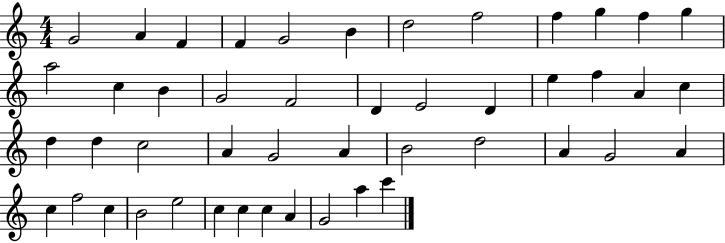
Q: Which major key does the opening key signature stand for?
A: C major